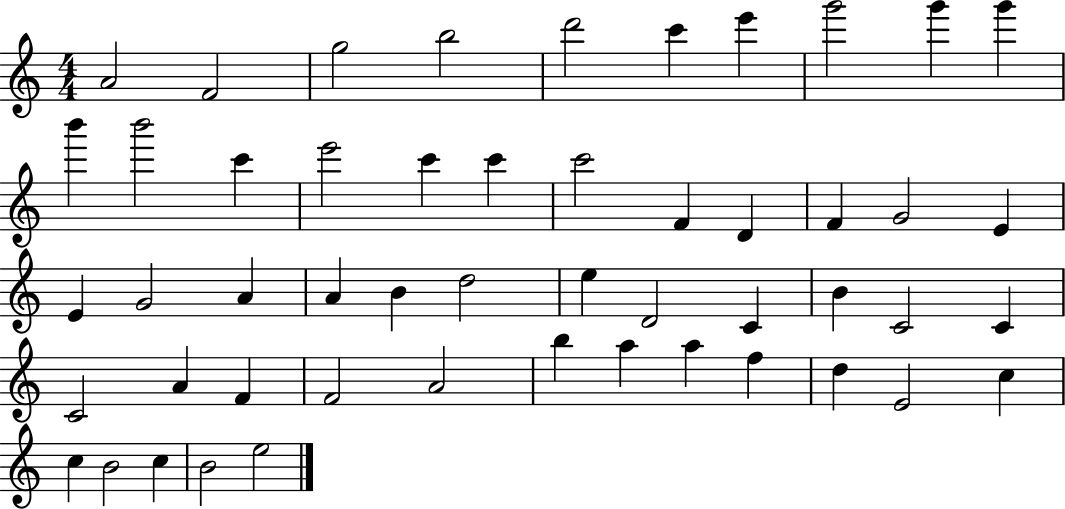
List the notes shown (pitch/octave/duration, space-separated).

A4/h F4/h G5/h B5/h D6/h C6/q E6/q G6/h G6/q G6/q B6/q B6/h C6/q E6/h C6/q C6/q C6/h F4/q D4/q F4/q G4/h E4/q E4/q G4/h A4/q A4/q B4/q D5/h E5/q D4/h C4/q B4/q C4/h C4/q C4/h A4/q F4/q F4/h A4/h B5/q A5/q A5/q F5/q D5/q E4/h C5/q C5/q B4/h C5/q B4/h E5/h